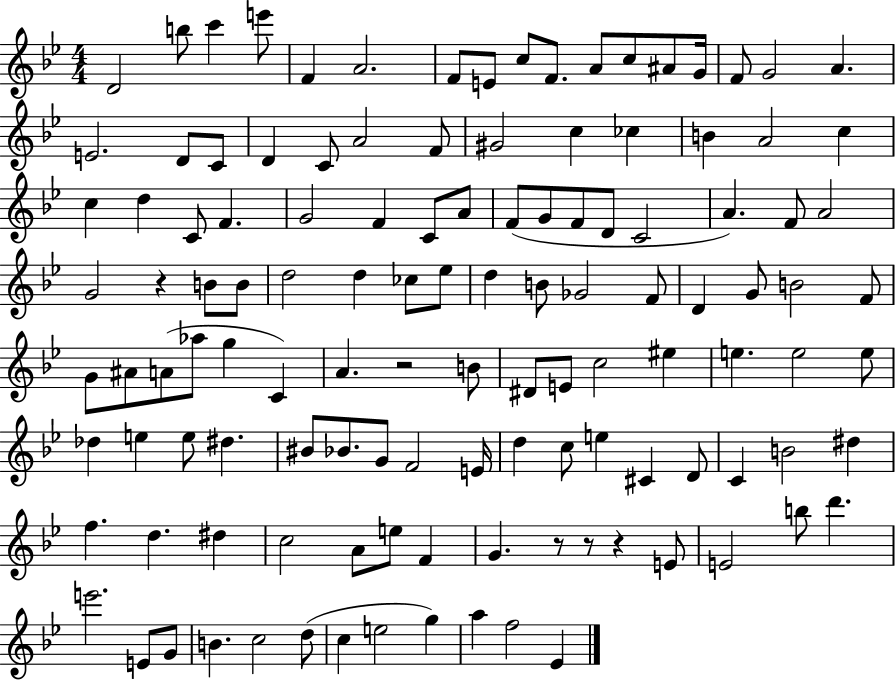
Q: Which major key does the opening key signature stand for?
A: Bb major